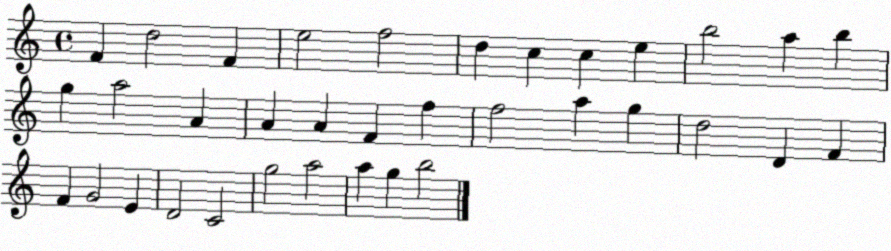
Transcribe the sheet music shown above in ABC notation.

X:1
T:
M:C
L:1/8
K:C
F2 d4 F2 | e4 f4 | d2 c2 c2 e2 | b4 a2 b2 |
g2 a4 A2 | A2 A2 F2 f2 | f4 a2 g2 | d4 D2 F2 |
F2 G4 E2 | D4 C4 | g4 a4 | a2 g2 b4 |]